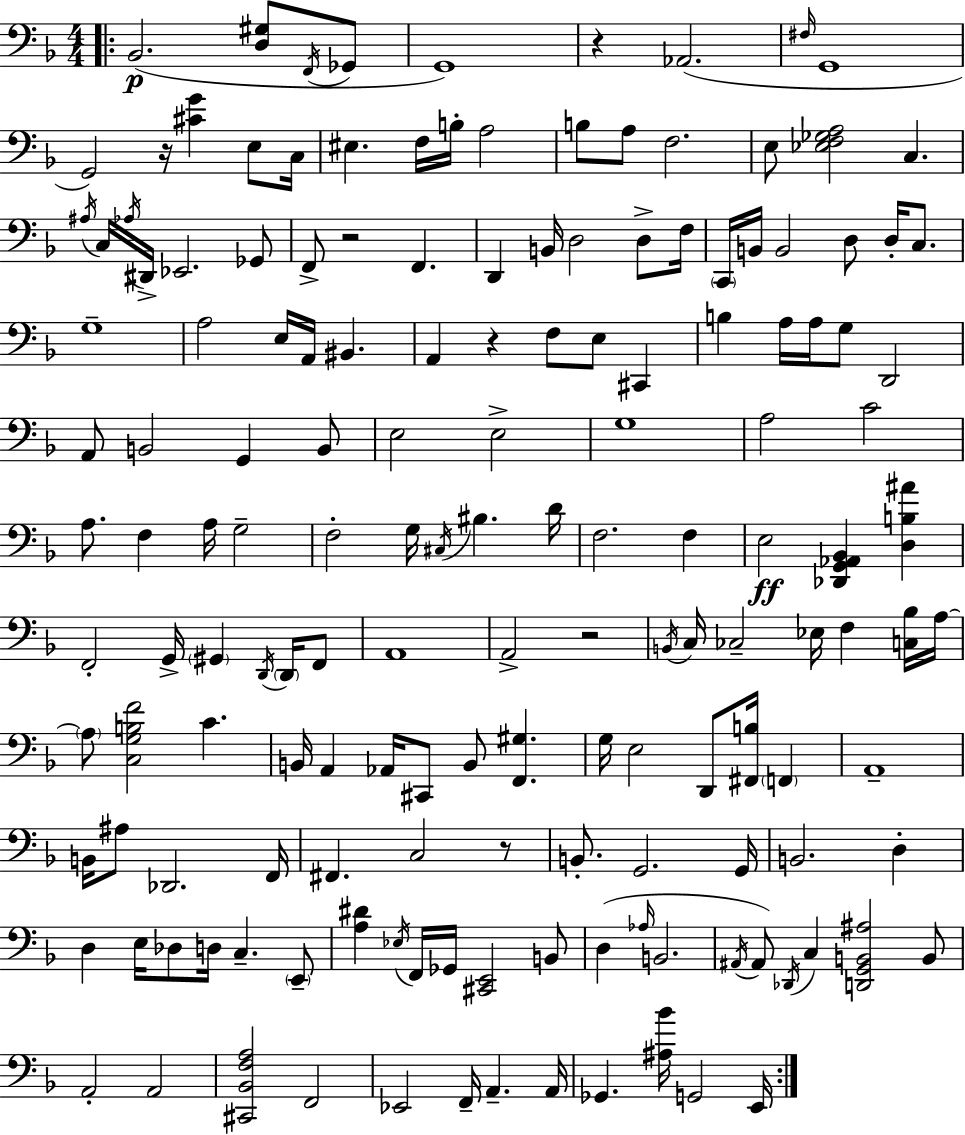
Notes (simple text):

Bb2/h. [D3,G#3]/e {F2/s} Gb2/e G2/w R/q Ab2/h. {F#3/s} G2/w G2/h R/s [C#4,G4]/q E3/e C3/s E#3/q. F3/s B3/s A3/h B3/e A3/e F3/h. E3/e [Eb3,F3,Gb3,A3]/h C3/q. {A#3/s} C3/s {Ab3/s} D#2/s Eb2/h. Gb2/e F2/e R/h F2/q. D2/q B2/s D3/h D3/e F3/s C2/s B2/s B2/h D3/e D3/s C3/e. G3/w A3/h E3/s A2/s B#2/q. A2/q R/q F3/e E3/e C#2/q B3/q A3/s A3/s G3/e D2/h A2/e B2/h G2/q B2/e E3/h E3/h G3/w A3/h C4/h A3/e. F3/q A3/s G3/h F3/h G3/s {C#3/s} B#3/q. D4/s F3/h. F3/q E3/h [Db2,G2,Ab2,Bb2]/q [D3,B3,A#4]/q F2/h G2/s G#2/q {D2/s} D2/s F2/e A2/w A2/h R/h {B2/s} C3/s Cb3/h Eb3/s F3/q [C3,Bb3]/s A3/s A3/e [C3,G3,B3,F4]/h C4/q. B2/s A2/q Ab2/s C#2/e B2/e [F2,G#3]/q. G3/s E3/h D2/e [F#2,B3]/s F2/q A2/w B2/s A#3/e Db2/h. F2/s F#2/q. C3/h R/e B2/e. G2/h. G2/s B2/h. D3/q D3/q E3/s Db3/e D3/s C3/q. E2/e [A3,D#4]/q {Eb3/s} F2/s Gb2/s [C#2,E2]/h B2/e D3/q {Ab3/s} B2/h. {A#2/s} A#2/e {Db2/s} C3/q [D2,G2,B2,A#3]/h B2/e A2/h A2/h [C#2,Bb2,F3,A3]/h F2/h Eb2/h F2/s A2/q. A2/s Gb2/q. [A#3,Bb4]/s G2/h E2/s